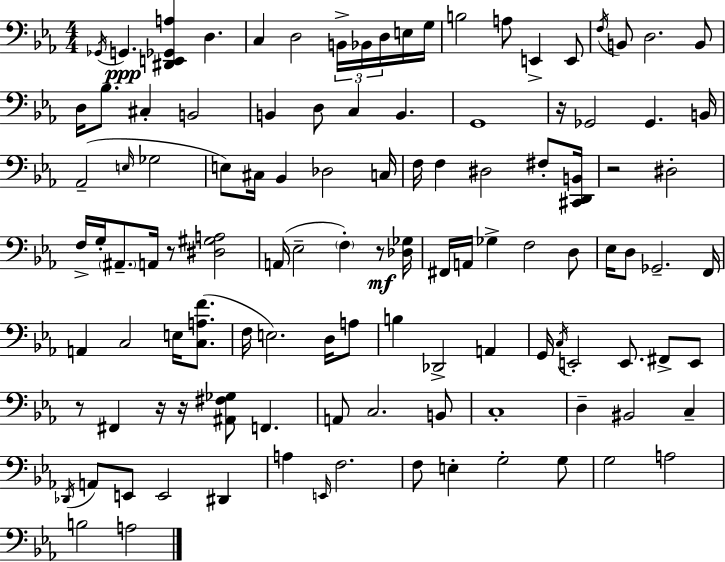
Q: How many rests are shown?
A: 7